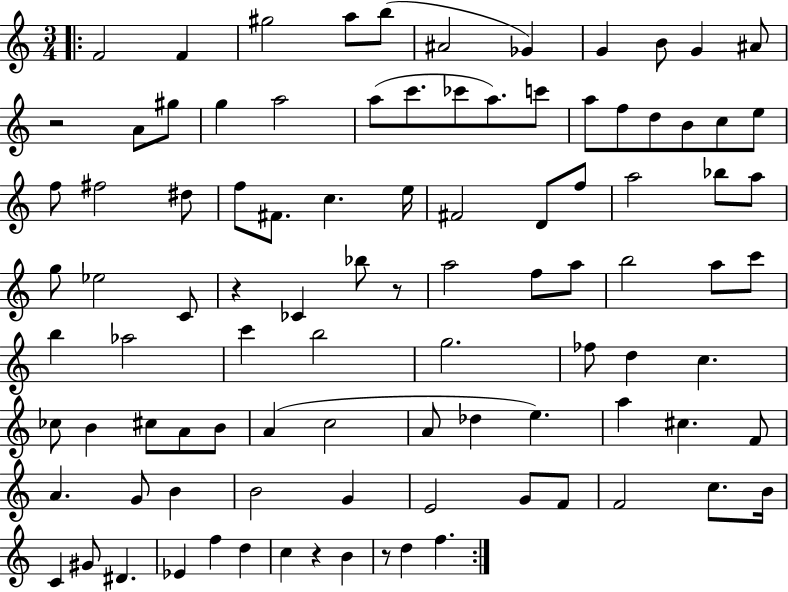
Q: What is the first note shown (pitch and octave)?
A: F4